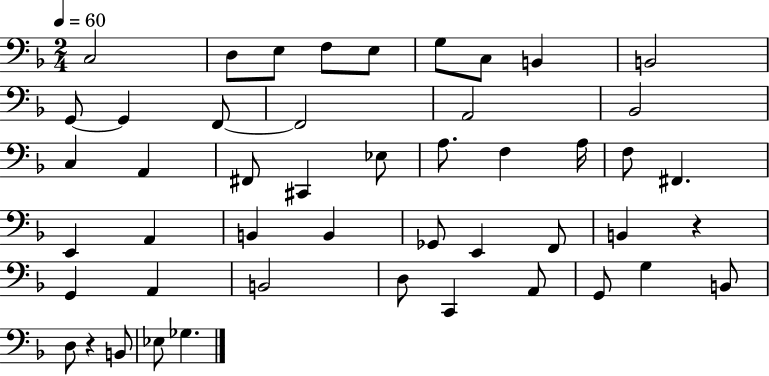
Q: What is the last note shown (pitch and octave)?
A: Gb3